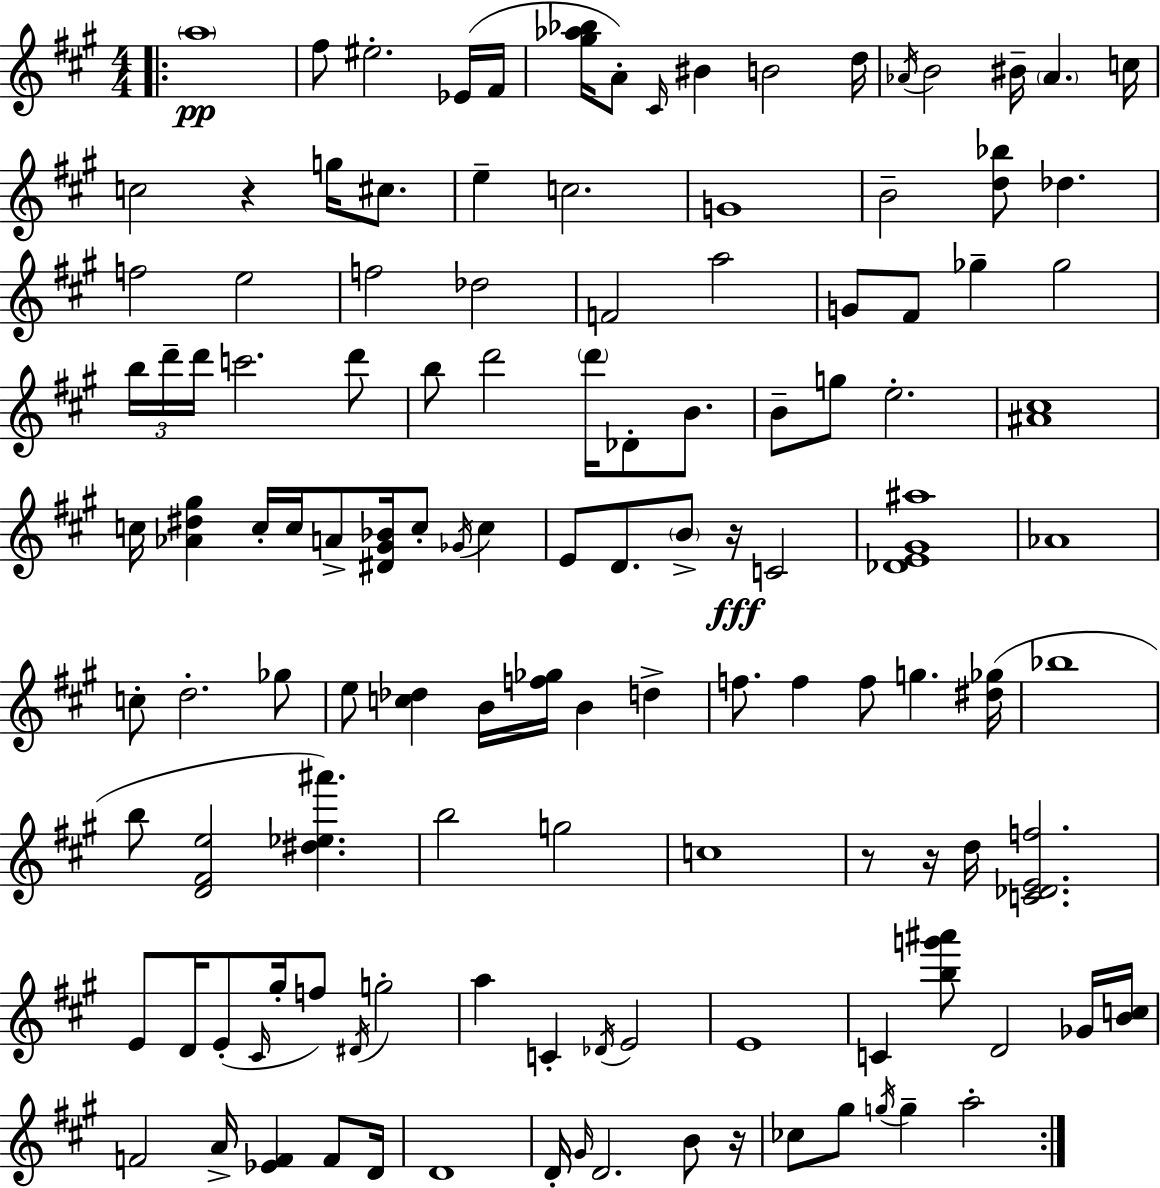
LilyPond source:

{
  \clef treble
  \numericTimeSignature
  \time 4/4
  \key a \major
  \repeat volta 2 { \bar ".|:" \parenthesize a''1\pp | fis''8 eis''2.-. ees'16( fis'16 | <gis'' aes'' bes''>16 a'8-.) \grace { cis'16 } bis'4 b'2 d''16 | \acciaccatura { aes'16 } b'2 bis'16-- \parenthesize aes'4. c''16 | \break c''2 r4 g''16 cis''8. | e''4-- c''2. | g'1 | b'2-- <d'' bes''>8 des''4. | \break f''2 e''2 | f''2 des''2 | f'2 a''2 | g'8 fis'8 ges''4-- ges''2 | \break \tuplet 3/2 { b''16 d'''16-- d'''16 } c'''2. d'''8 | b''8 d'''2 \parenthesize d'''16 des'8-. b'8. | b'8-- g''8 e''2.-. | <ais' cis''>1 | \break c''16 <aes' dis'' gis''>4 c''16-. c''16 a'8-> <dis' gis' bes'>16 c''8-. \acciaccatura { ges'16 } c''4 | e'8 d'8. \parenthesize b'8-> r16\fff c'2 | <des' e' gis' ais''>1 | aes'1 | \break c''8-. d''2.-. ges''8 | e''8 <c'' des''>4 b'16 <f'' ges''>16 b'4 d''4-> | f''8. f''4 f''8 g''4. <dis'' ges''>16( | bes''1 | \break b''8 <d' fis' e''>2 <dis'' ees'' ais'''>4.) | b''2 g''2 | c''1 | r8 r16 d''16 <c' des' e' f''>2. | \break e'8 d'16 e'8-.( \grace { cis'16 } gis''16-. f''8) \acciaccatura { dis'16 } g''2-. | a''4 c'4-. \acciaccatura { des'16 } e'2 | e'1 | c'4 <b'' g''' ais'''>8 d'2 ges'16 <b' c''>16 | \break f'2 a'16-> <ees' f'>4 f'8 d'16 | d'1 | d'16-. \grace { gis'16 } d'2. b'8 r16 | ces''8 gis''8 \acciaccatura { g''16 } g''4-- a''2-. | \break }
}